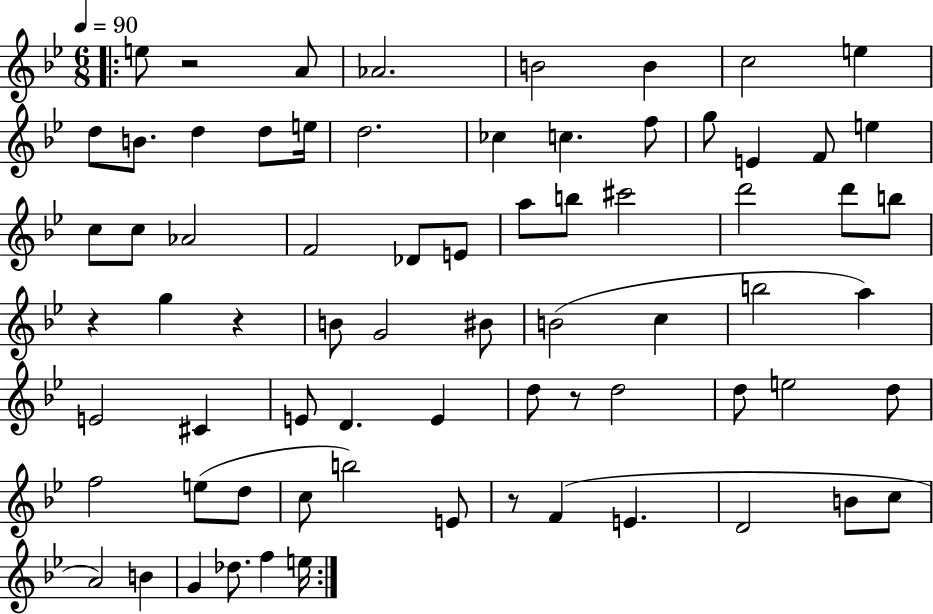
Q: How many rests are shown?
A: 5